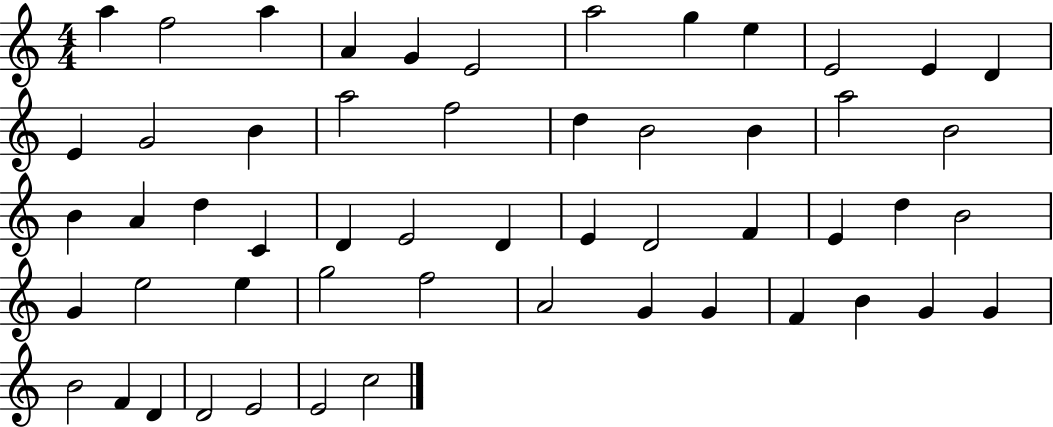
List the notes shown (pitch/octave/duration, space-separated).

A5/q F5/h A5/q A4/q G4/q E4/h A5/h G5/q E5/q E4/h E4/q D4/q E4/q G4/h B4/q A5/h F5/h D5/q B4/h B4/q A5/h B4/h B4/q A4/q D5/q C4/q D4/q E4/h D4/q E4/q D4/h F4/q E4/q D5/q B4/h G4/q E5/h E5/q G5/h F5/h A4/h G4/q G4/q F4/q B4/q G4/q G4/q B4/h F4/q D4/q D4/h E4/h E4/h C5/h